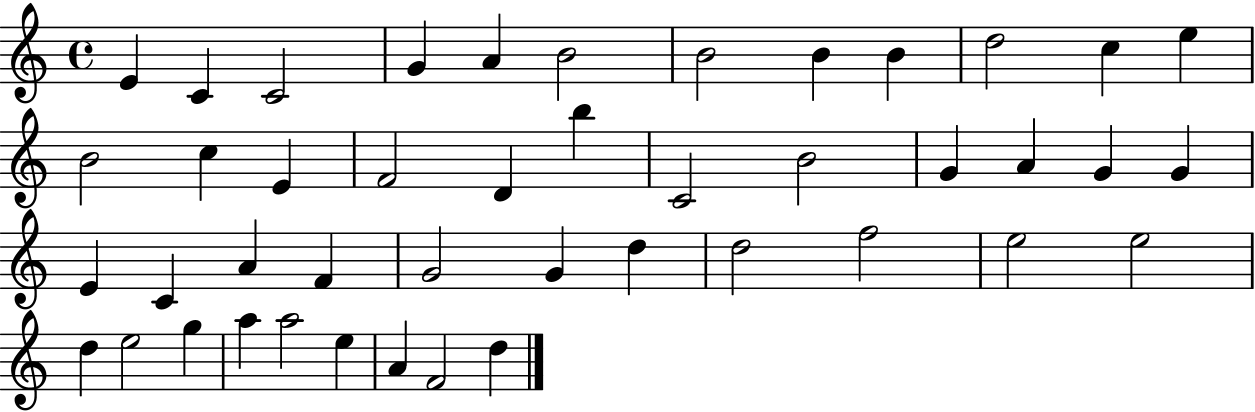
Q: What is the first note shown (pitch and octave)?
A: E4